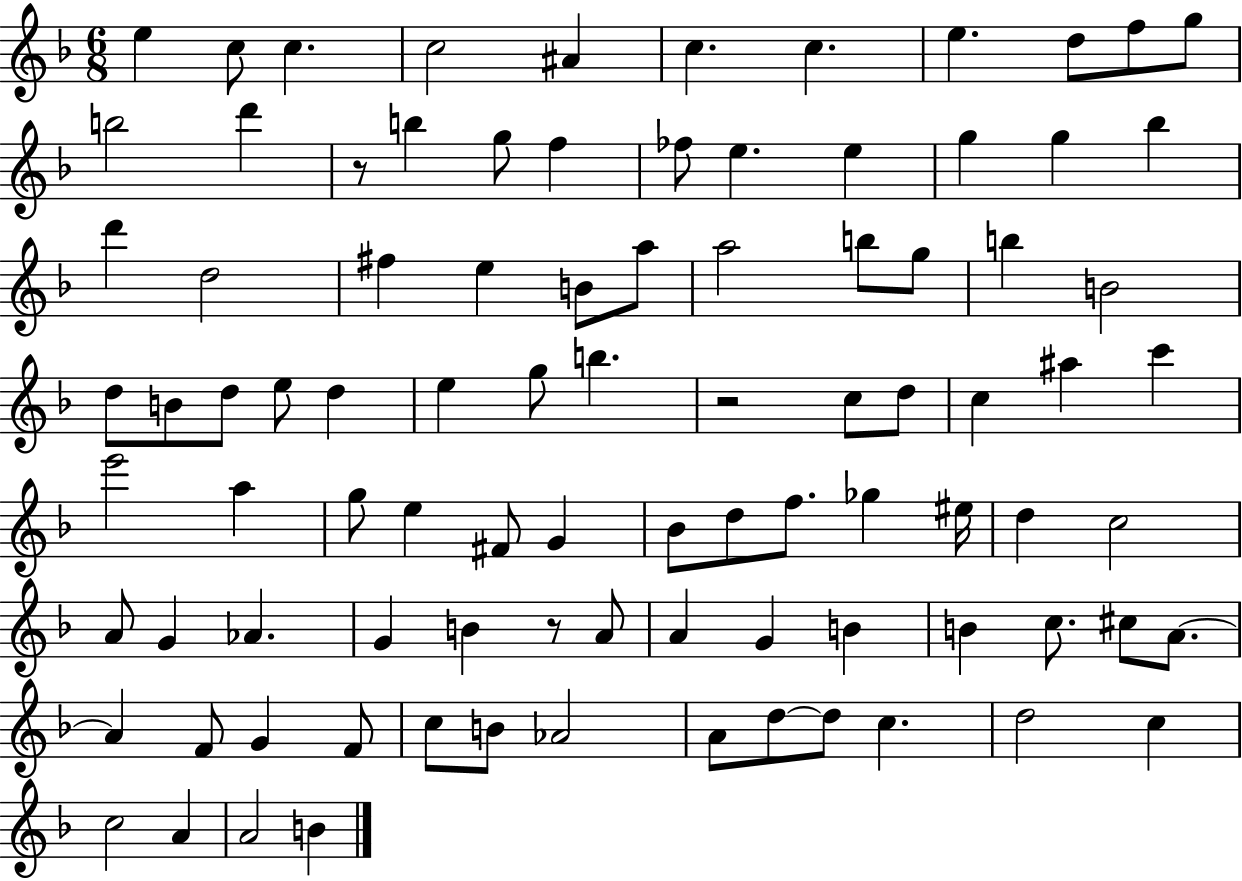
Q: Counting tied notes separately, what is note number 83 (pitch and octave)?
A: C5